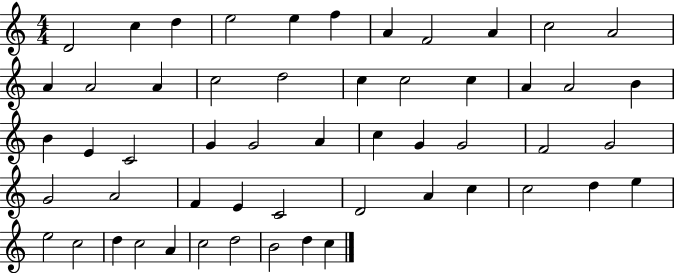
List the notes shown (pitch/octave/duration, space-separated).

D4/h C5/q D5/q E5/h E5/q F5/q A4/q F4/h A4/q C5/h A4/h A4/q A4/h A4/q C5/h D5/h C5/q C5/h C5/q A4/q A4/h B4/q B4/q E4/q C4/h G4/q G4/h A4/q C5/q G4/q G4/h F4/h G4/h G4/h A4/h F4/q E4/q C4/h D4/h A4/q C5/q C5/h D5/q E5/q E5/h C5/h D5/q C5/h A4/q C5/h D5/h B4/h D5/q C5/q